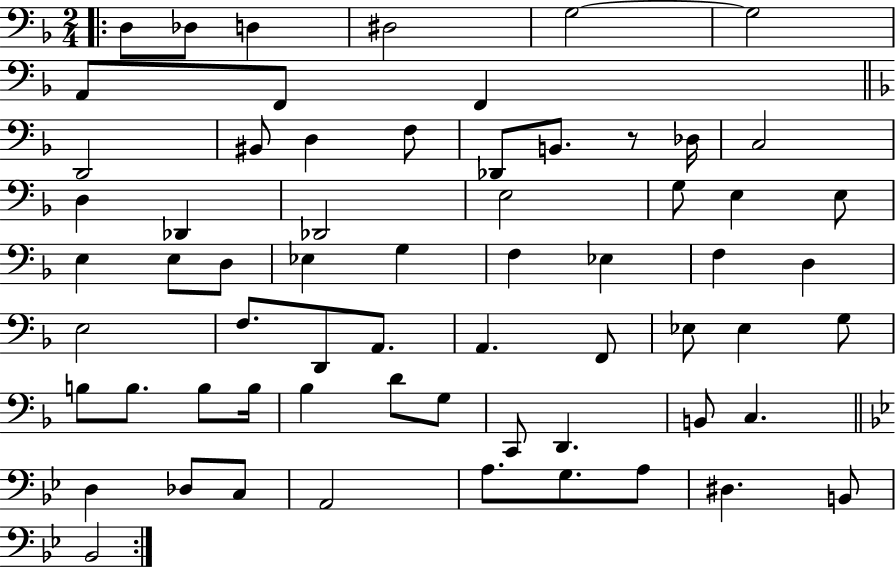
D3/e Db3/e D3/q D#3/h G3/h G3/h A2/e F2/e F2/q D2/h B#2/e D3/q F3/e Db2/e B2/e. R/e Db3/s C3/h D3/q Db2/q Db2/h E3/h G3/e E3/q E3/e E3/q E3/e D3/e Eb3/q G3/q F3/q Eb3/q F3/q D3/q E3/h F3/e. D2/e A2/e. A2/q. F2/e Eb3/e Eb3/q G3/e B3/e B3/e. B3/e B3/s Bb3/q D4/e G3/e C2/e D2/q. B2/e C3/q. D3/q Db3/e C3/e A2/h A3/e. G3/e. A3/e D#3/q. B2/e Bb2/h